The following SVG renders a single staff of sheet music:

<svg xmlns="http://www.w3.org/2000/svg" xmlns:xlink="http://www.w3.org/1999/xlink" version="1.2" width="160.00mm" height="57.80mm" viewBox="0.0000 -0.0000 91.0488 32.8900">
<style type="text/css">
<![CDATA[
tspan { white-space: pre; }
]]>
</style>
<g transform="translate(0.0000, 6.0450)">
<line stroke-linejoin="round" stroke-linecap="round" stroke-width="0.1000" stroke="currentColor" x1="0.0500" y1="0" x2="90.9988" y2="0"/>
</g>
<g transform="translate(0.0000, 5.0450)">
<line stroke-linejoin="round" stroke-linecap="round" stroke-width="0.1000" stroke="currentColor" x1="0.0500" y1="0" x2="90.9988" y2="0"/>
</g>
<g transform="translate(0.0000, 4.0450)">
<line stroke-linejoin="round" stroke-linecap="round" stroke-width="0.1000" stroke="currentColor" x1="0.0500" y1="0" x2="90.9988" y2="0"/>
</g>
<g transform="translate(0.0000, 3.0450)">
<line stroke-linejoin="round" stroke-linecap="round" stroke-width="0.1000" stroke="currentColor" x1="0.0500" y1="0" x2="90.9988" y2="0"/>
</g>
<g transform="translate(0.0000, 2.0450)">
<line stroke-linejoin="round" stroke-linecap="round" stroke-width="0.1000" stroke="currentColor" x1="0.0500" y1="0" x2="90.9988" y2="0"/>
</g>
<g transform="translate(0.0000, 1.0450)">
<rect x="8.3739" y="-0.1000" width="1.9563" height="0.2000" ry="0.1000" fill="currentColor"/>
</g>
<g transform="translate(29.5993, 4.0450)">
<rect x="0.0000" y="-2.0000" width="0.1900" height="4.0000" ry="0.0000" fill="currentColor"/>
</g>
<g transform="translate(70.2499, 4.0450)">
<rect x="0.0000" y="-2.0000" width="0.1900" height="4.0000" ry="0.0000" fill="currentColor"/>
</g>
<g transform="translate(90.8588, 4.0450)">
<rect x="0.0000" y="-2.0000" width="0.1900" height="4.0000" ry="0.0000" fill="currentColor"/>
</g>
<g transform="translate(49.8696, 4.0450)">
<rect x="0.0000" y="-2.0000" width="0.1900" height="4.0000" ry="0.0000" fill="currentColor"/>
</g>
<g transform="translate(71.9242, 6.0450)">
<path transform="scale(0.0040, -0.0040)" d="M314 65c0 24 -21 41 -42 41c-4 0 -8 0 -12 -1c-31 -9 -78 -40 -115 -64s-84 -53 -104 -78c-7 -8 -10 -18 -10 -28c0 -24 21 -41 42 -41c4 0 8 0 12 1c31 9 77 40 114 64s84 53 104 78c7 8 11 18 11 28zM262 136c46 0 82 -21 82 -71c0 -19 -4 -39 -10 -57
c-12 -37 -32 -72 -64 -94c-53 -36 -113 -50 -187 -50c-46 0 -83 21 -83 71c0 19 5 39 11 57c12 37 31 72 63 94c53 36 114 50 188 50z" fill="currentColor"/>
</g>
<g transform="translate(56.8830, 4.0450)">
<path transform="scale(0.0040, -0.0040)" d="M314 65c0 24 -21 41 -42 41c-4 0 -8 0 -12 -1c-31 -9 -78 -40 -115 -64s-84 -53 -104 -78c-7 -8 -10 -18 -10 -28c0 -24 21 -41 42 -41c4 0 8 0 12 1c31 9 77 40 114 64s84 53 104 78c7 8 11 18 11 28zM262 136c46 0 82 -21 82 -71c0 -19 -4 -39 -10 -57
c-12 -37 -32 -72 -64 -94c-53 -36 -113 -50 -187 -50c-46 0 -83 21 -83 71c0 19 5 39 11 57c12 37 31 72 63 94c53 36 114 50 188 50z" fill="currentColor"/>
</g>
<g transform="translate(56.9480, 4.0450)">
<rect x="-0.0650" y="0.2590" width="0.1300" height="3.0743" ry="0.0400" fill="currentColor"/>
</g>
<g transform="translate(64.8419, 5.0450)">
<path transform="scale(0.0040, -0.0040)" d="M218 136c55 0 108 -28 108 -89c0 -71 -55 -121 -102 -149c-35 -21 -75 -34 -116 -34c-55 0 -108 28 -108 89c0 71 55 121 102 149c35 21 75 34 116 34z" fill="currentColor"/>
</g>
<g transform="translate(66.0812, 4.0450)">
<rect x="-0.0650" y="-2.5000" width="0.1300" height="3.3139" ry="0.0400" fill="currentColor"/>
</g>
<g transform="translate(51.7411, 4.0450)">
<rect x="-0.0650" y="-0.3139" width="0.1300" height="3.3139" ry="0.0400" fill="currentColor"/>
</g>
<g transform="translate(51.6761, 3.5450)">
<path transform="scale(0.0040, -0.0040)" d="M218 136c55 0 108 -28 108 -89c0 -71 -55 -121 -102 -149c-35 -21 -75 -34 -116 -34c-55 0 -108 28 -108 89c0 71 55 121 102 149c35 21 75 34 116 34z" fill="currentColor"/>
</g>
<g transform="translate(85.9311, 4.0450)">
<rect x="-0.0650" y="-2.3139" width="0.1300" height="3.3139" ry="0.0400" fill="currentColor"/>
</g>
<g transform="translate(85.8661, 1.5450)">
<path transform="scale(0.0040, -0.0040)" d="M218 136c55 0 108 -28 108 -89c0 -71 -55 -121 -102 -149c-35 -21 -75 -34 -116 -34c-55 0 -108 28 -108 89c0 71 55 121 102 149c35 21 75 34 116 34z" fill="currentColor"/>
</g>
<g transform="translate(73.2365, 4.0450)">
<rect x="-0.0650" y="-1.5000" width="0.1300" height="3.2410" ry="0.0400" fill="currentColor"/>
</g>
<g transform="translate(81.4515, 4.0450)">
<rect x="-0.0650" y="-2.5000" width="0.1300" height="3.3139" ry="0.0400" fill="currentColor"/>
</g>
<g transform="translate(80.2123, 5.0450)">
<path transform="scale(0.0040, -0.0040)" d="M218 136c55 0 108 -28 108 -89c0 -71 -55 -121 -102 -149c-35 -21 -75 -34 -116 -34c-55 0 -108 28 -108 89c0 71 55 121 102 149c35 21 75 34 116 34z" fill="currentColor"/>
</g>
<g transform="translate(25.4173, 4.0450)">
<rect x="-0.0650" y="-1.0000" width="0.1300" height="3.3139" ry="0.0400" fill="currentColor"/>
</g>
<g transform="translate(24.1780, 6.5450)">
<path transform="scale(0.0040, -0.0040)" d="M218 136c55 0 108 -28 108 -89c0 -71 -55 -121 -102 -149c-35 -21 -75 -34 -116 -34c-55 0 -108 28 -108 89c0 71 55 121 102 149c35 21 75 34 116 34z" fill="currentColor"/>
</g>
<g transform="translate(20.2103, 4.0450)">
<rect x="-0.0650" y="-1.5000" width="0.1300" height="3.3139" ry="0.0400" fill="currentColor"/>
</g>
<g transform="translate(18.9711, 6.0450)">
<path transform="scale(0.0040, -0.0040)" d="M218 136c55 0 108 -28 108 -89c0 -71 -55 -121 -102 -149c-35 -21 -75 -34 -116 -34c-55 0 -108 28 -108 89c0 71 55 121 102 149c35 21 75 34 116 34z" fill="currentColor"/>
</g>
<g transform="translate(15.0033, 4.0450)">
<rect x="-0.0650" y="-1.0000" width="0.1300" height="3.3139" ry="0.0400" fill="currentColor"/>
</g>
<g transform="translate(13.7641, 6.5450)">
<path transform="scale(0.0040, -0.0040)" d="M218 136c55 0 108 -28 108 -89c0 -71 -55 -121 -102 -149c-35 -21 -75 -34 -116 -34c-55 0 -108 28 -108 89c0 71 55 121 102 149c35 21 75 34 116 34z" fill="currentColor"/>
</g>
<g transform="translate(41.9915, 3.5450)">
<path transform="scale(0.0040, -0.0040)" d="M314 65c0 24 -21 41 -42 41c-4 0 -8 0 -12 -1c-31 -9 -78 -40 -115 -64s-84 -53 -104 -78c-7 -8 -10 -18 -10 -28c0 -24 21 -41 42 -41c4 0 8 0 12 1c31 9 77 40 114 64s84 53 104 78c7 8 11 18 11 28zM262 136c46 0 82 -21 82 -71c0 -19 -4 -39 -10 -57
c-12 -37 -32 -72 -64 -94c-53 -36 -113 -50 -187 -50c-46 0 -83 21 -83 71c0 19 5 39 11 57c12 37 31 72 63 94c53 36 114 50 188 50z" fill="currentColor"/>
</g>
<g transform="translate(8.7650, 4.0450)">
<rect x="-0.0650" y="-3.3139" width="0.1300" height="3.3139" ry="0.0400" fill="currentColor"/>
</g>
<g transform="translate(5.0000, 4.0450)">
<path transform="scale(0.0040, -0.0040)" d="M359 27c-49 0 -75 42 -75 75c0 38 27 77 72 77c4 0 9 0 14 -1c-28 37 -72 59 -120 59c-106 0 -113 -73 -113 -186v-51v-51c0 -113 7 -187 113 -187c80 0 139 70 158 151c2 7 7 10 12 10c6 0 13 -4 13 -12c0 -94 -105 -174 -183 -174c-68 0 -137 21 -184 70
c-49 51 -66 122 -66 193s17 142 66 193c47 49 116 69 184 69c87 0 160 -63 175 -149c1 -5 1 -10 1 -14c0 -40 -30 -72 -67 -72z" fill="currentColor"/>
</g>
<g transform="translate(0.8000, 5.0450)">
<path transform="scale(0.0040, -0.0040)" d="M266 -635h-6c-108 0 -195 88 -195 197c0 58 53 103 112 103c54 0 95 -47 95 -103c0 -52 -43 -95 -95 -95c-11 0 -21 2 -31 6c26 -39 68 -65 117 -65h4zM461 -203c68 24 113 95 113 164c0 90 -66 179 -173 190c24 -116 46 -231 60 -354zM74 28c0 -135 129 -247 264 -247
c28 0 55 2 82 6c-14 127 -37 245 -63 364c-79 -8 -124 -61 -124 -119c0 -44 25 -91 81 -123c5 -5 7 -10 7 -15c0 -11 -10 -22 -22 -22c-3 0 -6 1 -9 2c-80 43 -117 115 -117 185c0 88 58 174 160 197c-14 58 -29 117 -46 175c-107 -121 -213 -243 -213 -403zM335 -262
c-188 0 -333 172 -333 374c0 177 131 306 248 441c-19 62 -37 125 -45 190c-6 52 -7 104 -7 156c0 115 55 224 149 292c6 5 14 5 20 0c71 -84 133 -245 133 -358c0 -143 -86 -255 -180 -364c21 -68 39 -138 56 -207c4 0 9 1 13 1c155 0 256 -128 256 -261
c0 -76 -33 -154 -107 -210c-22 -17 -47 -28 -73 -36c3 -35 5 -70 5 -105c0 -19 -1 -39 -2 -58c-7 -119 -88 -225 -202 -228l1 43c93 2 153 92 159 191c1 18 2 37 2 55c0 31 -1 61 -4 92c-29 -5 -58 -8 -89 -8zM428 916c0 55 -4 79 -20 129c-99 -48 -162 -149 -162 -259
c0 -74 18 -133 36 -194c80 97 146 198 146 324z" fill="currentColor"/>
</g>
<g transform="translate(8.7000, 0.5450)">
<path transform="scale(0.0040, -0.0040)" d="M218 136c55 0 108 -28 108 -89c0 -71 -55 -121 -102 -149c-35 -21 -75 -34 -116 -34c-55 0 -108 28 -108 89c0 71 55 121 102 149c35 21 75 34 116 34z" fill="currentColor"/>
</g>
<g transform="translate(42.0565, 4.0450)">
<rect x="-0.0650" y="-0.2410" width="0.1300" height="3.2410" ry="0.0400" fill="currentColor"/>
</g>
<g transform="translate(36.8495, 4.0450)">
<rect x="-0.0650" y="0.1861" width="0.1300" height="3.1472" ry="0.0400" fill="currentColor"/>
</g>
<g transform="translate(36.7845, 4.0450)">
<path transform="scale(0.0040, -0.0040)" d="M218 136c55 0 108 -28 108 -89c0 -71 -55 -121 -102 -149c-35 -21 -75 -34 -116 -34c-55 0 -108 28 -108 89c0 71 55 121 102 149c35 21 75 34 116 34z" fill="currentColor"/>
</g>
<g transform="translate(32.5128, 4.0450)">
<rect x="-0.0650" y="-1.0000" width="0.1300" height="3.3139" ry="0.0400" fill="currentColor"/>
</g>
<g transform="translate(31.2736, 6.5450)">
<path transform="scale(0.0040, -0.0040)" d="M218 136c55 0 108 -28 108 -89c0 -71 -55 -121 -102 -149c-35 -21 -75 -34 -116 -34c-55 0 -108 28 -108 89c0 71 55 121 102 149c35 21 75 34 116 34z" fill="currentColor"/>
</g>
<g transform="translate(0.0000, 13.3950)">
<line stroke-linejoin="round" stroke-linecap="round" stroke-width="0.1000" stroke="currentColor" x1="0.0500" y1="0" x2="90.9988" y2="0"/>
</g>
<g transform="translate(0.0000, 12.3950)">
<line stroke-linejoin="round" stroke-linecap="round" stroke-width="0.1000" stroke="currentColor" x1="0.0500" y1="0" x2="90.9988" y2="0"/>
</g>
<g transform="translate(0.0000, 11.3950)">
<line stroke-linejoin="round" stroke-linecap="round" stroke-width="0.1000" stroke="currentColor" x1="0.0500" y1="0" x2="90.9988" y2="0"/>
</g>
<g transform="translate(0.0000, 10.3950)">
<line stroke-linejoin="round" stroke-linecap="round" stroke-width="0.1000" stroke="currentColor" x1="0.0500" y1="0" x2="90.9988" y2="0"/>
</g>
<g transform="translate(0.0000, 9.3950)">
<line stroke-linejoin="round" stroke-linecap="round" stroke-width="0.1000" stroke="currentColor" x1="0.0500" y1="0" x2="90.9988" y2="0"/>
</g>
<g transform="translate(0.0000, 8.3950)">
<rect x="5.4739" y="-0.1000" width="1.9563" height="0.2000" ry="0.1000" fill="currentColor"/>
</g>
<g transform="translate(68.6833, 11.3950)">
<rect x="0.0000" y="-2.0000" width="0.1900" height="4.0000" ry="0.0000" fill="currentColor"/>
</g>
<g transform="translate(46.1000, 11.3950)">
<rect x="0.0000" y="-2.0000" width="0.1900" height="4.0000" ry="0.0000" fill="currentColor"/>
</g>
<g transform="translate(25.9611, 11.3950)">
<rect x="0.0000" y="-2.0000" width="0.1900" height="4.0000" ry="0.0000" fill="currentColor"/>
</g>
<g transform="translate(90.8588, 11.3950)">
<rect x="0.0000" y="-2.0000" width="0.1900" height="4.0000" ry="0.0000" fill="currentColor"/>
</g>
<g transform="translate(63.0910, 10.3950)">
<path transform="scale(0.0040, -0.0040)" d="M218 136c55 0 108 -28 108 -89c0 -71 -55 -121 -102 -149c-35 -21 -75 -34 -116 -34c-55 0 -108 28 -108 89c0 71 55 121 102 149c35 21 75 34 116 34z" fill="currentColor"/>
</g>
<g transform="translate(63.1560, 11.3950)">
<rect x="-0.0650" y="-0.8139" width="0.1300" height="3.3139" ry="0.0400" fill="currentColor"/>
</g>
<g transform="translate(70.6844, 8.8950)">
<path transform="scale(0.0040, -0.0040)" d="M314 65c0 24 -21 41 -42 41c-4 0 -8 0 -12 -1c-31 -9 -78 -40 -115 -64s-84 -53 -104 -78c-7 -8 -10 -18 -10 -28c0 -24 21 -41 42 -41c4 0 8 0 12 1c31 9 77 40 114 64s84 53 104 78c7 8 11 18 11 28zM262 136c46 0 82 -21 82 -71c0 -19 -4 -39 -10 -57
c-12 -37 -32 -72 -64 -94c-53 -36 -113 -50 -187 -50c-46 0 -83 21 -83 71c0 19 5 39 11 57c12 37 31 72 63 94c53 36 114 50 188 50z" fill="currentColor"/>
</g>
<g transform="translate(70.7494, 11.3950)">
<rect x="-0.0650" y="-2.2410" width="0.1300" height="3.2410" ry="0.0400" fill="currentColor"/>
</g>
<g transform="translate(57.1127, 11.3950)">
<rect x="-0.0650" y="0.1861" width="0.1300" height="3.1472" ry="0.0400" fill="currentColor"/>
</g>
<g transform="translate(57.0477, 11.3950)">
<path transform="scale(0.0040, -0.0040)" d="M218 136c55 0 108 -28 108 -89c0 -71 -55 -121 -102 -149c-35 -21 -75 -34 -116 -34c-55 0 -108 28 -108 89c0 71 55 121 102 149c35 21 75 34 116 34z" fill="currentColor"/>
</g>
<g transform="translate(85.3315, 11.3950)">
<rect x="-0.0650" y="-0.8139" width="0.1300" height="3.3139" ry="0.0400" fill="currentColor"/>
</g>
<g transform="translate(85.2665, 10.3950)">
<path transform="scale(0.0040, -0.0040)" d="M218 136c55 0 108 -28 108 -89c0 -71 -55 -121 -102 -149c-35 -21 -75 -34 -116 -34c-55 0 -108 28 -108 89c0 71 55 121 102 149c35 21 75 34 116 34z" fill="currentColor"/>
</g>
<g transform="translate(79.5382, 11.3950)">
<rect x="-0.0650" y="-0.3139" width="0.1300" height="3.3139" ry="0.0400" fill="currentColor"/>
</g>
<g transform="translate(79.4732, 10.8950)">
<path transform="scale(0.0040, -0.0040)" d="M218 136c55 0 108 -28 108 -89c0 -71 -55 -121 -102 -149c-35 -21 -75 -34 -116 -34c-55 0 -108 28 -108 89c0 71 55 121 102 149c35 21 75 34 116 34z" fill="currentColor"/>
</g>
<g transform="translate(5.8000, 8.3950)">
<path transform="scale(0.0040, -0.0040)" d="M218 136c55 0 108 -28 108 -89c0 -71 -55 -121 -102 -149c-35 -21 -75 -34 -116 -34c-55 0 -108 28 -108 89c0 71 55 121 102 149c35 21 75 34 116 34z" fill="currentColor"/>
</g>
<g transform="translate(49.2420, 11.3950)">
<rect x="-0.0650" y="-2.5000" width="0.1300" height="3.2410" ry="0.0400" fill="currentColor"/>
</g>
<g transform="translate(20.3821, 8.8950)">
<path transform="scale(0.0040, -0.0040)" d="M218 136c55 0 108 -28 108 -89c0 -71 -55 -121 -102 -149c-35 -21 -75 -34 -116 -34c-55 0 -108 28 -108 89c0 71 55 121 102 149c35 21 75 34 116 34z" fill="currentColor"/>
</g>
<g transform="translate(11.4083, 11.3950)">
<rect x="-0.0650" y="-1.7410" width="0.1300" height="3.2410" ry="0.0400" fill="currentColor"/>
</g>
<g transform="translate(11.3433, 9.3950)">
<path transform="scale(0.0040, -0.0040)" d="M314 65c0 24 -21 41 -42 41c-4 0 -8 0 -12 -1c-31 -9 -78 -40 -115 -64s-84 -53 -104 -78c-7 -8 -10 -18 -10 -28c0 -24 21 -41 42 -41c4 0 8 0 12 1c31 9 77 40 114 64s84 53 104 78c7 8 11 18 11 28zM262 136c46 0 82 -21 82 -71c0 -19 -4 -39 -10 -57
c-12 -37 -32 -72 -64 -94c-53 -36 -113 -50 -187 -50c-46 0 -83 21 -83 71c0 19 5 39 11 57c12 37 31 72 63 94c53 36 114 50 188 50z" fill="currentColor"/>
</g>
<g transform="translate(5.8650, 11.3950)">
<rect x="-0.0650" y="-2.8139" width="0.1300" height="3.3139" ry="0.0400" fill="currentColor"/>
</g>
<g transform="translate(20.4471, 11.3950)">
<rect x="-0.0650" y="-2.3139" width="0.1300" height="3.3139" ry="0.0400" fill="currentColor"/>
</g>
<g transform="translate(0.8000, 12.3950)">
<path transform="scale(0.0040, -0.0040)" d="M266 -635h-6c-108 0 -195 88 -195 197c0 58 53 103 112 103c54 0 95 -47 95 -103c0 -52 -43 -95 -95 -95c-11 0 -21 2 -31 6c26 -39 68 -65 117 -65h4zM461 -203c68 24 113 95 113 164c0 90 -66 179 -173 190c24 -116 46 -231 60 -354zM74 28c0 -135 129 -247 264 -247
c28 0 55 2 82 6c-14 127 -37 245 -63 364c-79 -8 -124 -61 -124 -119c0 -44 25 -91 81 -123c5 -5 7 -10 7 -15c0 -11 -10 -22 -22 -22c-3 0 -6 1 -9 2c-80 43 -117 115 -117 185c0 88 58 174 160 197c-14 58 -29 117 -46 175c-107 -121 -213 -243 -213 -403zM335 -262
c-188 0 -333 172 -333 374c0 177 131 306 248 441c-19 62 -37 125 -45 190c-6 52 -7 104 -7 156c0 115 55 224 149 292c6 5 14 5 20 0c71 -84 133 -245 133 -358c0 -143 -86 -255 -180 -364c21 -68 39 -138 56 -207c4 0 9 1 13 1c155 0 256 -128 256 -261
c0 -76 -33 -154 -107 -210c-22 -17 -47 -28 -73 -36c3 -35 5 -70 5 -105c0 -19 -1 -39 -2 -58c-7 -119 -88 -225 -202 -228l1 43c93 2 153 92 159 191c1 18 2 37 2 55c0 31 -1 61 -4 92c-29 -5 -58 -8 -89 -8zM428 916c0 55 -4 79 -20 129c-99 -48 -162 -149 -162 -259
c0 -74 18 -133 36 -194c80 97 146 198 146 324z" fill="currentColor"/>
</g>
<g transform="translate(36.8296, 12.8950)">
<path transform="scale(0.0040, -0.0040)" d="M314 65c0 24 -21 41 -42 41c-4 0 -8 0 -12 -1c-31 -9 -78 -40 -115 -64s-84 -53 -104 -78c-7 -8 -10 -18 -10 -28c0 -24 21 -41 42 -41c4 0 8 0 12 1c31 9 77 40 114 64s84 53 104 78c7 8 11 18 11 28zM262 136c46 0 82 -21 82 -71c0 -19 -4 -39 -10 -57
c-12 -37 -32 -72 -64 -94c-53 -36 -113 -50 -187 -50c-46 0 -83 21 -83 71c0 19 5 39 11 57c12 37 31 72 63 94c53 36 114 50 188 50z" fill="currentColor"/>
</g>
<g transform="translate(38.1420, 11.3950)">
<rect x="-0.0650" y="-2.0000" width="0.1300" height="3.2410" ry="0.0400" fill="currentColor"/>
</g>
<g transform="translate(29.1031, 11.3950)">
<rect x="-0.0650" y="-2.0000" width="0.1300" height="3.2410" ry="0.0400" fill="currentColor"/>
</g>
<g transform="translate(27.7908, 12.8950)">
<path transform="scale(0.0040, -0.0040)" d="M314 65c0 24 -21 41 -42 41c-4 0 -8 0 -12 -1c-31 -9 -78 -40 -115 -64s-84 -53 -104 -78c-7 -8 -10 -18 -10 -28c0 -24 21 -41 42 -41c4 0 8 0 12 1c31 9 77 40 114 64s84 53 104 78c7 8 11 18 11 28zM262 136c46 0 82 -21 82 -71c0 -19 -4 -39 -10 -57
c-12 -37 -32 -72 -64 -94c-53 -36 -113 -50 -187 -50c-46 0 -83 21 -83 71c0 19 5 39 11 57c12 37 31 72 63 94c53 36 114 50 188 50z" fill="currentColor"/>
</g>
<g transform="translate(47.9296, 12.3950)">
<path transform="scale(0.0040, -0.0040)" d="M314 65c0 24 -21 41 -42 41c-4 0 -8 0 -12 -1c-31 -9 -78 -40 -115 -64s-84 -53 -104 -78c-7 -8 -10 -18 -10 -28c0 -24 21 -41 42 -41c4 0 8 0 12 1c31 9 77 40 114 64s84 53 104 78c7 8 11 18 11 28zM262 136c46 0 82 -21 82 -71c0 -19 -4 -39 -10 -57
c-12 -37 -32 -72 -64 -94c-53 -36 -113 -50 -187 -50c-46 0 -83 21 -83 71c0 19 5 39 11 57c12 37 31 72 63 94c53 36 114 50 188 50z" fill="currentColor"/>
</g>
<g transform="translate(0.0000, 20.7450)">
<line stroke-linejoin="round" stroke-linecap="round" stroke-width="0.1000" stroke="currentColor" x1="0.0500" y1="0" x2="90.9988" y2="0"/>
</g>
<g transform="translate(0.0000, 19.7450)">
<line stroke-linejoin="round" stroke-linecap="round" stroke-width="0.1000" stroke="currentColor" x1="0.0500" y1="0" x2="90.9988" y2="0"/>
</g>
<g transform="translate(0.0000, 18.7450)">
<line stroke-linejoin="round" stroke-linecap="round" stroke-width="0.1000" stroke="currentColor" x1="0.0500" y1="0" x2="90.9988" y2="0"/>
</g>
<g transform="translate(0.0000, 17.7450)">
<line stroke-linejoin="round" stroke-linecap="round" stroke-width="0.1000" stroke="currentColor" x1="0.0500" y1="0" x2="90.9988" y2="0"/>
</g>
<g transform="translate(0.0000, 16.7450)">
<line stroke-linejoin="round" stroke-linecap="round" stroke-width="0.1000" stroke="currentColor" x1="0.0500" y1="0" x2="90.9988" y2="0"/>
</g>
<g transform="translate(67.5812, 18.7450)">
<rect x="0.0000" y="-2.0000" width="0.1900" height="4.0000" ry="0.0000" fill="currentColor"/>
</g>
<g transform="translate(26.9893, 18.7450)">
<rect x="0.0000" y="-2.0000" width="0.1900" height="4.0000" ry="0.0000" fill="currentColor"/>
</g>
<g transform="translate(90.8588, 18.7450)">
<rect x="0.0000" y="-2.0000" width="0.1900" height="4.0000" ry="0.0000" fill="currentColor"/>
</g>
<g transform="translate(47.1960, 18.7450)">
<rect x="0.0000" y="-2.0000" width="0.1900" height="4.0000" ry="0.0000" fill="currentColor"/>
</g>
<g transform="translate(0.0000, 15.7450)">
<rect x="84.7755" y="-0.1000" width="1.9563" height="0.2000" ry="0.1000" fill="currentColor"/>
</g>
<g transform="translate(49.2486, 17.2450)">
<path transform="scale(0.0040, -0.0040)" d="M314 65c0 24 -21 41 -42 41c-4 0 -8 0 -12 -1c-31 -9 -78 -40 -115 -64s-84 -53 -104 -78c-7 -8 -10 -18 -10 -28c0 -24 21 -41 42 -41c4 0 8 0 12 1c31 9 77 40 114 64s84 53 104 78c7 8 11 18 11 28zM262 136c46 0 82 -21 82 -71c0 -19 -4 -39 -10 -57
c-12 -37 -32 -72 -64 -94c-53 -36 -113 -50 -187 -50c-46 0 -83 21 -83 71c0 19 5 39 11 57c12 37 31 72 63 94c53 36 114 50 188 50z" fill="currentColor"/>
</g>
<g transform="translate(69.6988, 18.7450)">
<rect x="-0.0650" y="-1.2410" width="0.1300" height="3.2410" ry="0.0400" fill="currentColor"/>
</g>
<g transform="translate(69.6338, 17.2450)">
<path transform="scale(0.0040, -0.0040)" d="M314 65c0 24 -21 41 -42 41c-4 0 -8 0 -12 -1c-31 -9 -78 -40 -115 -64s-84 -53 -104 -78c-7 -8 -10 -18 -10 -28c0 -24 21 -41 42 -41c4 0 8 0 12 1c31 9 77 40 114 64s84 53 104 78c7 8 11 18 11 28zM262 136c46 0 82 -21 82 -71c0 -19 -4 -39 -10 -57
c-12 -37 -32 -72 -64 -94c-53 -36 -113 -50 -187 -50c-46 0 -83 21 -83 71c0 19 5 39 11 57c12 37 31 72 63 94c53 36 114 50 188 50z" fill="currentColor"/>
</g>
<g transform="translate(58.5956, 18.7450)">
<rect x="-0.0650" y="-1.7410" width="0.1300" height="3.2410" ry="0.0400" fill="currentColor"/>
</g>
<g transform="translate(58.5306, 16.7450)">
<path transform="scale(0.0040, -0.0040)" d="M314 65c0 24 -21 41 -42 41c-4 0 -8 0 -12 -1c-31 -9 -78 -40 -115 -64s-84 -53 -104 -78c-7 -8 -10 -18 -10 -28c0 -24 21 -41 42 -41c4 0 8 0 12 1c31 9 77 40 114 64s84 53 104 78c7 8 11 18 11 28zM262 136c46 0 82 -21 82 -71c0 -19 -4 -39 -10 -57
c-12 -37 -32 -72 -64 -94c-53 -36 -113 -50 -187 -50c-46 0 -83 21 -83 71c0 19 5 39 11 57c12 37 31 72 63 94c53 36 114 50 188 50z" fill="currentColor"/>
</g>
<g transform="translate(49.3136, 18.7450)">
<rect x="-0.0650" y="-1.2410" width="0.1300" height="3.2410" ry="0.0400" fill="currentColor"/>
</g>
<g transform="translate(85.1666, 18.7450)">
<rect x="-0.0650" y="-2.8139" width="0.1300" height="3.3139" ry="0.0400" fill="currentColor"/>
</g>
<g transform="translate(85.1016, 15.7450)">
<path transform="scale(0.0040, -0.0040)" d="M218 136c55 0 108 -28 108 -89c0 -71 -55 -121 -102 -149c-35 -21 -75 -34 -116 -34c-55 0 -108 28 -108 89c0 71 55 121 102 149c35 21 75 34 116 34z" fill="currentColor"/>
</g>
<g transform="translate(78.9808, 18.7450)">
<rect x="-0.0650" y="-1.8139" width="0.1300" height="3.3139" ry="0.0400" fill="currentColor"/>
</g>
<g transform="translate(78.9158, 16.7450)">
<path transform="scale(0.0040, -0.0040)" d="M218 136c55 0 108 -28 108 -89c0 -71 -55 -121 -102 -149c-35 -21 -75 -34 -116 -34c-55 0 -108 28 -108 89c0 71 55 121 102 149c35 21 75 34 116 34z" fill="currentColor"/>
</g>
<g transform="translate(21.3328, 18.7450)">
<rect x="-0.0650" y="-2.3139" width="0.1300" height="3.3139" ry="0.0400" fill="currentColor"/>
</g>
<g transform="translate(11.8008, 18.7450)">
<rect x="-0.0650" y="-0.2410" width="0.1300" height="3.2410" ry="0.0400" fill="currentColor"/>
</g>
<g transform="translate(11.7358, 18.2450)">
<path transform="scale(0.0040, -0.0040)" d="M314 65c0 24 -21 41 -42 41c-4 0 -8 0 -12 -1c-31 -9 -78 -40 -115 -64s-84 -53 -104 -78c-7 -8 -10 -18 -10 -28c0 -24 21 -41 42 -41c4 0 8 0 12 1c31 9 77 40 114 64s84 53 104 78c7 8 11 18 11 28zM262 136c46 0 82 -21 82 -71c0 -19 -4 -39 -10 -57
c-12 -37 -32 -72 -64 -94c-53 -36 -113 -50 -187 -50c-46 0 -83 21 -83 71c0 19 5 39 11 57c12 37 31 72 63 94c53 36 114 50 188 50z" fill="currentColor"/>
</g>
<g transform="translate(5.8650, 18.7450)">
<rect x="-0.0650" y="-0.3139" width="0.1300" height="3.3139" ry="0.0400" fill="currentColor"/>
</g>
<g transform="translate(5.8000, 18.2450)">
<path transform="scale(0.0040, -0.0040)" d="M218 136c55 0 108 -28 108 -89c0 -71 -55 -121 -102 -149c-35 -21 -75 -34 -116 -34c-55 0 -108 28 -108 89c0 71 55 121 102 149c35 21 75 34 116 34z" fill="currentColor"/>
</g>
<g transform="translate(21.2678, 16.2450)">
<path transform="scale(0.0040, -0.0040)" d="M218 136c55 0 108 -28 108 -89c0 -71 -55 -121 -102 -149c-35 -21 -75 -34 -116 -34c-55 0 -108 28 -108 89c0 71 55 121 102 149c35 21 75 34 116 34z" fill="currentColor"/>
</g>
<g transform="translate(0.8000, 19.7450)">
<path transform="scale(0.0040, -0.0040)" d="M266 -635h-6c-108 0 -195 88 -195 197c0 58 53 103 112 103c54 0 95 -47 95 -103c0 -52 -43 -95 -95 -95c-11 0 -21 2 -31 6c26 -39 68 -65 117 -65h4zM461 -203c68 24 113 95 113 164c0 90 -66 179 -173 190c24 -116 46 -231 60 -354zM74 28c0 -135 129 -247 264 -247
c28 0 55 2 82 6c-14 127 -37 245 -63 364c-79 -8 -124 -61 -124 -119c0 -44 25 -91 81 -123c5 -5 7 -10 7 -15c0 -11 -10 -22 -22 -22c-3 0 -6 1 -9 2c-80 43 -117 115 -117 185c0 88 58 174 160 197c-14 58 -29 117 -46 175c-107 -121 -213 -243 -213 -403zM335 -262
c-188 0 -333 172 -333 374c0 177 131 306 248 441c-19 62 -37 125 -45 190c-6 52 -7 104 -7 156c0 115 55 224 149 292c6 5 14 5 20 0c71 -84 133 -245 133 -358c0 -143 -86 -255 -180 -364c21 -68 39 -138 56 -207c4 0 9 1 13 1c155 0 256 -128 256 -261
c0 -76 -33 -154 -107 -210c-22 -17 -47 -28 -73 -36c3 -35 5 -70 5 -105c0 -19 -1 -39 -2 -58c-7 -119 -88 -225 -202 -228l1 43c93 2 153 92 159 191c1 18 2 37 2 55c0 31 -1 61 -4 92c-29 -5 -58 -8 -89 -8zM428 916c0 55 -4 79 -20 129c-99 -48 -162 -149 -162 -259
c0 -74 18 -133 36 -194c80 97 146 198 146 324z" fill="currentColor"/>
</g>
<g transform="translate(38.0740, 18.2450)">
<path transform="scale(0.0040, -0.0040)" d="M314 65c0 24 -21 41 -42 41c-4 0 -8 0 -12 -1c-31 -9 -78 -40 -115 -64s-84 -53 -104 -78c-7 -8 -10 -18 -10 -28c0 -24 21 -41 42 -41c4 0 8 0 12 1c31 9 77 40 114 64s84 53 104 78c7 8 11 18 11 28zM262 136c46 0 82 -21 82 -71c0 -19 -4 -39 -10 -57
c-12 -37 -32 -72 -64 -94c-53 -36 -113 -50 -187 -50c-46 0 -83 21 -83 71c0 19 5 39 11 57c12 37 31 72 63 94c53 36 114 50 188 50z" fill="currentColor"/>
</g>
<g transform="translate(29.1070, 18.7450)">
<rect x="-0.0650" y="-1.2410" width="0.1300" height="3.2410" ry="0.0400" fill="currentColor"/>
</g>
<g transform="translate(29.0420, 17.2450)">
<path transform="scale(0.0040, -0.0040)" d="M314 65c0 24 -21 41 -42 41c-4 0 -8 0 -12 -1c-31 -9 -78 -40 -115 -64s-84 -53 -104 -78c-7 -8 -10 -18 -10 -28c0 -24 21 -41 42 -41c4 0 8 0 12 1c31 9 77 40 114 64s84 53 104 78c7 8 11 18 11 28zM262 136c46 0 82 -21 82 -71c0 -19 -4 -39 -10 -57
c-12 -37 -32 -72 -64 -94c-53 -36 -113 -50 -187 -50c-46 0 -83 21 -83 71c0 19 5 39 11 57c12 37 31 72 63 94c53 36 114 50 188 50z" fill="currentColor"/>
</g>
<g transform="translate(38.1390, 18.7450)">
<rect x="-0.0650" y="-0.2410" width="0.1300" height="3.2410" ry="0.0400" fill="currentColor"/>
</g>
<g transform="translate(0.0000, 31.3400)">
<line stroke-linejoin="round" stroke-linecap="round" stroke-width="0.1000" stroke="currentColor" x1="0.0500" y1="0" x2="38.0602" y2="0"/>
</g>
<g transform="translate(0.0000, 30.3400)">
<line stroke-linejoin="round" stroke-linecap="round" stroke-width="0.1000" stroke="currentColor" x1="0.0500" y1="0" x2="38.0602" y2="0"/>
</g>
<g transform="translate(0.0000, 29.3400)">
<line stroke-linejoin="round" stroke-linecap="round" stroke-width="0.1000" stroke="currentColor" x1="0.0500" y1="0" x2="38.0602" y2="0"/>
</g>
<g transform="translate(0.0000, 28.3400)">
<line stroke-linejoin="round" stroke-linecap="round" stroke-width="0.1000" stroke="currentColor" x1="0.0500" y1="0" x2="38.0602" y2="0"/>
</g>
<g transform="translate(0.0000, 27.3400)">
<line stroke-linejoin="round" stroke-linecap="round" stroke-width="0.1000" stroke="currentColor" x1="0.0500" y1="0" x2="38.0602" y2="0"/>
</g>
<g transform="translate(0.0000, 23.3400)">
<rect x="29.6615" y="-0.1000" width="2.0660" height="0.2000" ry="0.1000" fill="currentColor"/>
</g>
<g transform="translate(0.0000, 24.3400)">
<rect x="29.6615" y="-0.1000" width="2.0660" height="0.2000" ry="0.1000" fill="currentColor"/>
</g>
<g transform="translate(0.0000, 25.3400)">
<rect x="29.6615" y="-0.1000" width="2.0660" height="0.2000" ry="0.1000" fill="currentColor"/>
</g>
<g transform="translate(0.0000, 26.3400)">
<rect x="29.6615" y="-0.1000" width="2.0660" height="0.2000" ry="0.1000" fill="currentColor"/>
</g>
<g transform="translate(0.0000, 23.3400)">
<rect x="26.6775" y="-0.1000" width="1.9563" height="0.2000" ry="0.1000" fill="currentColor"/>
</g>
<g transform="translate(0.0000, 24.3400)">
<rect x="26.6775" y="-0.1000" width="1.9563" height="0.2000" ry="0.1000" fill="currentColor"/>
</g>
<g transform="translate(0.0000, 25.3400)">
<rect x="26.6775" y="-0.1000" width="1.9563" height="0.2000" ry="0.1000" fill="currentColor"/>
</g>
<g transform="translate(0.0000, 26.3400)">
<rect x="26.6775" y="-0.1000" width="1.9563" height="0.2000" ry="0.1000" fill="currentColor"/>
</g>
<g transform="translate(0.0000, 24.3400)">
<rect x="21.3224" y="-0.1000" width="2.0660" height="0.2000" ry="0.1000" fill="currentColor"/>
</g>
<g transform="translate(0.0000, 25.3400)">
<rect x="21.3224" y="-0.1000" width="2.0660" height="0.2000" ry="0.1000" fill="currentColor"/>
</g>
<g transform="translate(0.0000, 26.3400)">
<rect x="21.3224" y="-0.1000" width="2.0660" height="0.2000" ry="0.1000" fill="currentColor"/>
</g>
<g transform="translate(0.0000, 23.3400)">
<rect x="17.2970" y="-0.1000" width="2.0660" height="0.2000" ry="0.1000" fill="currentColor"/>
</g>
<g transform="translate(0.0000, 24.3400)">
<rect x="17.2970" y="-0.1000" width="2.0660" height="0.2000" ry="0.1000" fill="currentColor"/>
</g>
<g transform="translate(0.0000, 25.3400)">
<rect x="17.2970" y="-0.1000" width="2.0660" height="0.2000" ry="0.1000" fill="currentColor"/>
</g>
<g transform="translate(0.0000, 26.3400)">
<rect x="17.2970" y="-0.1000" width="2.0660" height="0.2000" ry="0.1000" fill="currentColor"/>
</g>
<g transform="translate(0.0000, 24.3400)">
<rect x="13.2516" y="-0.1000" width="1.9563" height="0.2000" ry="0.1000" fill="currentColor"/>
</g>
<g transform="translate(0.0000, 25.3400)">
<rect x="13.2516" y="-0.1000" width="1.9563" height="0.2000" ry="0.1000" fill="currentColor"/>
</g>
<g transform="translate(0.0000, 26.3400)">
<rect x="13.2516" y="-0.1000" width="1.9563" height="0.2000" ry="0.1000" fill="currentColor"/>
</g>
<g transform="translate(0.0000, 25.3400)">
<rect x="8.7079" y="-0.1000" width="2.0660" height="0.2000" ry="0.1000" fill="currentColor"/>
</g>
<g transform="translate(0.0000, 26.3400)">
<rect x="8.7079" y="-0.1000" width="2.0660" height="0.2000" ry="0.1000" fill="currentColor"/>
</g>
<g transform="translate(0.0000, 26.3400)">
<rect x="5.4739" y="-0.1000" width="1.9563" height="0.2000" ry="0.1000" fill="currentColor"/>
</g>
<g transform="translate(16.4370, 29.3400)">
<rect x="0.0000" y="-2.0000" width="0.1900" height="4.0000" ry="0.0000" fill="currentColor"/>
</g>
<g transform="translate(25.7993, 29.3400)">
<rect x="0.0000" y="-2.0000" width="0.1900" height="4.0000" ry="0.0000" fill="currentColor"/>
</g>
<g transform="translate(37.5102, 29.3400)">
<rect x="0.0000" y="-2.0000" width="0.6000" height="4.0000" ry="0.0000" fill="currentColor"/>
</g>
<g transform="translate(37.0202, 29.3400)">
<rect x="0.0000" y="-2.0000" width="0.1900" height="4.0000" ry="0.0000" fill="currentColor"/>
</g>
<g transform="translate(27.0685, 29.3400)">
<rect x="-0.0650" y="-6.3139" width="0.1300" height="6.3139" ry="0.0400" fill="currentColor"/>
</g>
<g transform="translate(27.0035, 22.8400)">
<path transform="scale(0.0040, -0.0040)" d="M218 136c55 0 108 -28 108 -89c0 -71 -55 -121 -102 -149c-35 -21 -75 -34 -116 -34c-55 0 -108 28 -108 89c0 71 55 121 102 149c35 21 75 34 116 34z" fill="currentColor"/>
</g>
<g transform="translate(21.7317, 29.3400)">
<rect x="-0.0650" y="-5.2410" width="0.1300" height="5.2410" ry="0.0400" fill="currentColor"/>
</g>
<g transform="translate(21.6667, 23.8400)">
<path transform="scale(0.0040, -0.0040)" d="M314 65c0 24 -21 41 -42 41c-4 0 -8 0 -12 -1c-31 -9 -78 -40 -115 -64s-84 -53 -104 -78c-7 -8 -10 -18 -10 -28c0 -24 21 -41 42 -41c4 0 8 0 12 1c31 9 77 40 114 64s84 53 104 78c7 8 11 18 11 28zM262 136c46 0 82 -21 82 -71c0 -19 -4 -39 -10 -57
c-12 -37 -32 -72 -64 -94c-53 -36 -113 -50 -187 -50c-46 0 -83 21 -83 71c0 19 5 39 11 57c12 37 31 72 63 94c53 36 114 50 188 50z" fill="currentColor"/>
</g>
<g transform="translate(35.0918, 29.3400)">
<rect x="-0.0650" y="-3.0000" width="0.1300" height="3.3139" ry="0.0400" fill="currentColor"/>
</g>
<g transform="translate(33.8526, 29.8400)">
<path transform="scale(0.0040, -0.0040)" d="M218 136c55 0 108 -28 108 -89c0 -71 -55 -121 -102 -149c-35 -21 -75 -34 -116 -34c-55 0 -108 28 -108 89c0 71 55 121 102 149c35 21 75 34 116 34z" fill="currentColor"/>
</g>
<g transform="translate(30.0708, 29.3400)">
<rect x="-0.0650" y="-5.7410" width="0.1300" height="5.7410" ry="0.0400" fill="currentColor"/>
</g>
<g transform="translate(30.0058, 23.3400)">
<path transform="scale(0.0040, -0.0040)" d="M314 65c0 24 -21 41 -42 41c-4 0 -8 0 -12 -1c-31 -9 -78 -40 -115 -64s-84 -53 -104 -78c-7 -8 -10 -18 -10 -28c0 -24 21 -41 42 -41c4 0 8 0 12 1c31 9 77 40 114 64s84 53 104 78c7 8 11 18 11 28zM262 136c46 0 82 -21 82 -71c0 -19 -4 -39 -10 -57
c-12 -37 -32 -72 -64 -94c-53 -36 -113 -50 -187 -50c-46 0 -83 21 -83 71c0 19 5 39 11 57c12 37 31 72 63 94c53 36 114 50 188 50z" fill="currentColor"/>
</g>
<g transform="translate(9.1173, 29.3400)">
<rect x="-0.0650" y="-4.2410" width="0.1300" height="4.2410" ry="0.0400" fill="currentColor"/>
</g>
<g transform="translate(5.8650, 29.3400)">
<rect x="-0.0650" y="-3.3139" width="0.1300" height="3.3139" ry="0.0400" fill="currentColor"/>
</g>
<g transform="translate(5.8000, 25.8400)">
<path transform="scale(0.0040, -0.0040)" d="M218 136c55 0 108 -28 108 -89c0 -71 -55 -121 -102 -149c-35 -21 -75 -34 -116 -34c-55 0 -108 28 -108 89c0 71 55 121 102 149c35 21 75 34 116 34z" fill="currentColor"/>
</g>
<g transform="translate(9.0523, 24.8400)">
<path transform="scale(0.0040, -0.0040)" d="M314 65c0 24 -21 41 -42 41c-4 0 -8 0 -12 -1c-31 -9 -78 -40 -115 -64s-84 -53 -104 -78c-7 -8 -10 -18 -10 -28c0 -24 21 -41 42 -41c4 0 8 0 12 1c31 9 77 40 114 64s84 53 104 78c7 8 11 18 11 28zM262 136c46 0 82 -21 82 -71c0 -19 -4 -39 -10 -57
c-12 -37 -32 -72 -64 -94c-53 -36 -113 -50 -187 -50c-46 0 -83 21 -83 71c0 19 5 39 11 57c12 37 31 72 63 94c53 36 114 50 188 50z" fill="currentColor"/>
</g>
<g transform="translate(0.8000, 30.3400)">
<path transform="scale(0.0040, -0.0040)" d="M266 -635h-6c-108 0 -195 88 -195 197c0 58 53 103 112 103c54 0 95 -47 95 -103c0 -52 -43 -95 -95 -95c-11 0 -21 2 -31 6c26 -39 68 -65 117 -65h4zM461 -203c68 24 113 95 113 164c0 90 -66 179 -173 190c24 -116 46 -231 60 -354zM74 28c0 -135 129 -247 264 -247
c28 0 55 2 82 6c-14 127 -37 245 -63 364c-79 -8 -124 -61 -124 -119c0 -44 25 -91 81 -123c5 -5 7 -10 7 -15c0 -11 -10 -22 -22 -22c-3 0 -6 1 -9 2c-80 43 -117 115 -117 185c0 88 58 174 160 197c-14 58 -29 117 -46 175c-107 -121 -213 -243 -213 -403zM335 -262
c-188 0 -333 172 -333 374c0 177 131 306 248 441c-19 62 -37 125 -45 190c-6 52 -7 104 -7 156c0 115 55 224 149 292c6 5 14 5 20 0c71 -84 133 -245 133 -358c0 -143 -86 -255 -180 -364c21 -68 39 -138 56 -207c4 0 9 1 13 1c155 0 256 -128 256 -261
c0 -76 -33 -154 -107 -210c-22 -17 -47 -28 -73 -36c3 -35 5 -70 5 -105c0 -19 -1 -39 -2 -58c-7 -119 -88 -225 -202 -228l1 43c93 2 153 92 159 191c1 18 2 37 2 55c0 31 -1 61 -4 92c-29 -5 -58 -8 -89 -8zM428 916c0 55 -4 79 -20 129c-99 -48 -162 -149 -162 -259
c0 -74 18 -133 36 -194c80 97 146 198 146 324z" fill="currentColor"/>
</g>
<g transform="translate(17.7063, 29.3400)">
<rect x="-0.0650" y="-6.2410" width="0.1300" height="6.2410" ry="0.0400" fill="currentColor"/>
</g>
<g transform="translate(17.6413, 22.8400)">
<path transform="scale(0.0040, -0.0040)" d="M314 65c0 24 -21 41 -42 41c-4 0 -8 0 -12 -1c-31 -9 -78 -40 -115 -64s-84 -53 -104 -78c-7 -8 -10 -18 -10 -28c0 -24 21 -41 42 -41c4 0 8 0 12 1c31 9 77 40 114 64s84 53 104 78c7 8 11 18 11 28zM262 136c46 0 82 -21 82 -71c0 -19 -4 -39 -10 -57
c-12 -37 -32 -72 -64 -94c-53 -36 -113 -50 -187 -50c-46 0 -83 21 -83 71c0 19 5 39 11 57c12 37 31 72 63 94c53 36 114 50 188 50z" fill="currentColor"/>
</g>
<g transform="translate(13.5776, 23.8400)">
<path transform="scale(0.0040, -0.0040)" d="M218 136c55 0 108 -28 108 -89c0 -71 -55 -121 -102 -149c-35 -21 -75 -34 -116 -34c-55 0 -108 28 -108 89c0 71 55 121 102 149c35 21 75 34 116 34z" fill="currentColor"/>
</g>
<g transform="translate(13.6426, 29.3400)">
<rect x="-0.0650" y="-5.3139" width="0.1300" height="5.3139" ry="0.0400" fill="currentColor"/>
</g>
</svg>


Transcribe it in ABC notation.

X:1
T:
M:C
L:1/8
K:C
b2 D2 E2 D2 | D2 B2 c4 | c2 B4 G2 | E4 G2 g2 |
a2 f4 g2 | F4 F4 | G4 B2 d2 | g4 c2 d2 |
c2 c4 g2 | e4 c4 | e4 f4 | e4 f2 a2 |
b2 d'4 f'2 | a'4 f'4 | a'2 g'4 A2 |]